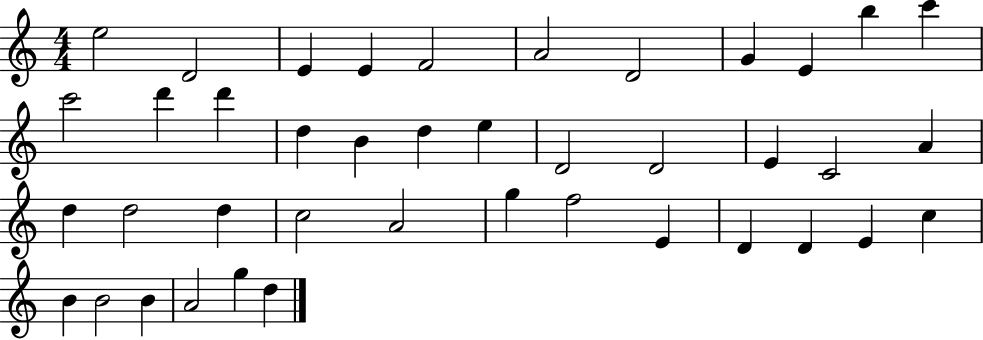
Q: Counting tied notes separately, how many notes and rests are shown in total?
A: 41